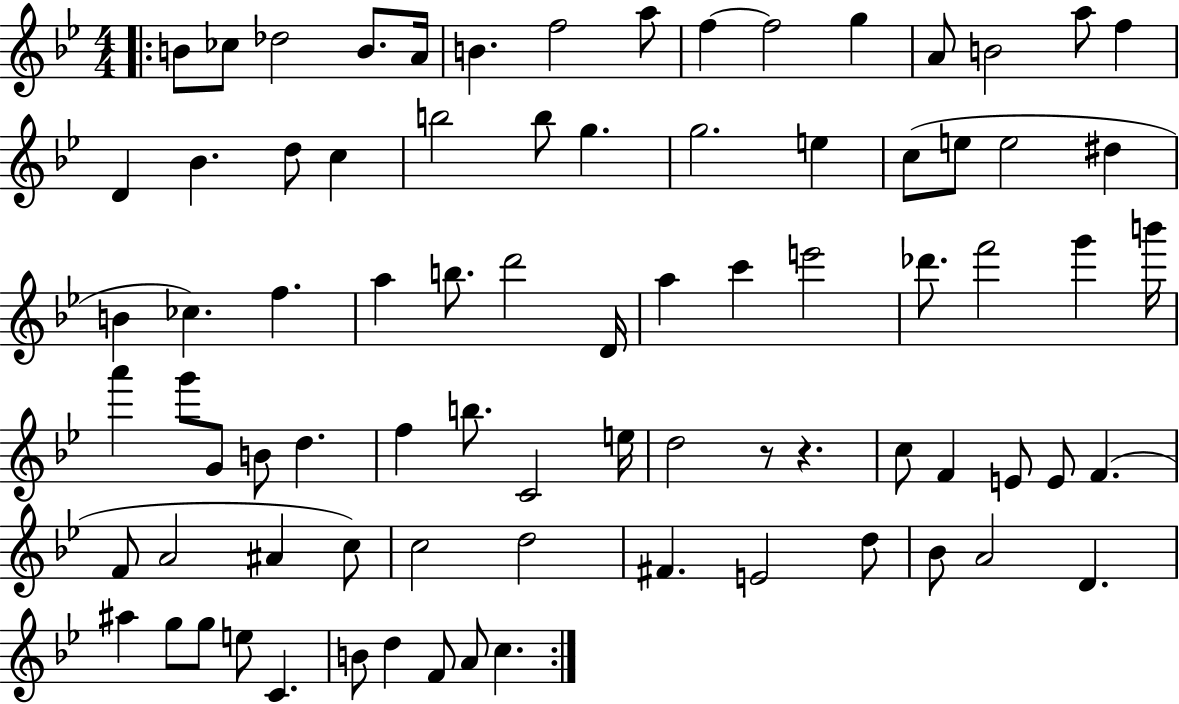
B4/e Cb5/e Db5/h B4/e. A4/s B4/q. F5/h A5/e F5/q F5/h G5/q A4/e B4/h A5/e F5/q D4/q Bb4/q. D5/e C5/q B5/h B5/e G5/q. G5/h. E5/q C5/e E5/e E5/h D#5/q B4/q Cb5/q. F5/q. A5/q B5/e. D6/h D4/s A5/q C6/q E6/h Db6/e. F6/h G6/q B6/s A6/q G6/e G4/e B4/e D5/q. F5/q B5/e. C4/h E5/s D5/h R/e R/q. C5/e F4/q E4/e E4/e F4/q. F4/e A4/h A#4/q C5/e C5/h D5/h F#4/q. E4/h D5/e Bb4/e A4/h D4/q. A#5/q G5/e G5/e E5/e C4/q. B4/e D5/q F4/e A4/e C5/q.